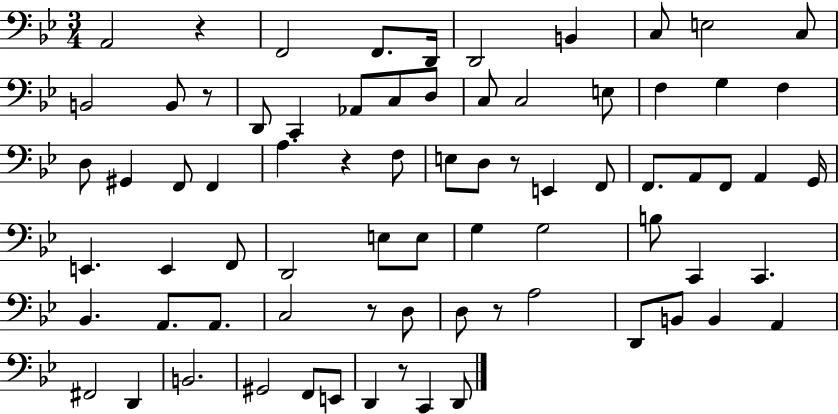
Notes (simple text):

A2/h R/q F2/h F2/e. D2/s D2/h B2/q C3/e E3/h C3/e B2/h B2/e R/e D2/e C2/q Ab2/e C3/e D3/e C3/e C3/h E3/e F3/q G3/q F3/q D3/e G#2/q F2/e F2/q A3/q. R/q F3/e E3/e D3/e R/e E2/q F2/e F2/e. A2/e F2/e A2/q G2/s E2/q. E2/q F2/e D2/h E3/e E3/e G3/q G3/h B3/e C2/q C2/q. Bb2/q. A2/e. A2/e. C3/h R/e D3/e D3/e R/e A3/h D2/e B2/e B2/q A2/q F#2/h D2/q B2/h. G#2/h F2/e E2/e D2/q R/e C2/q D2/e